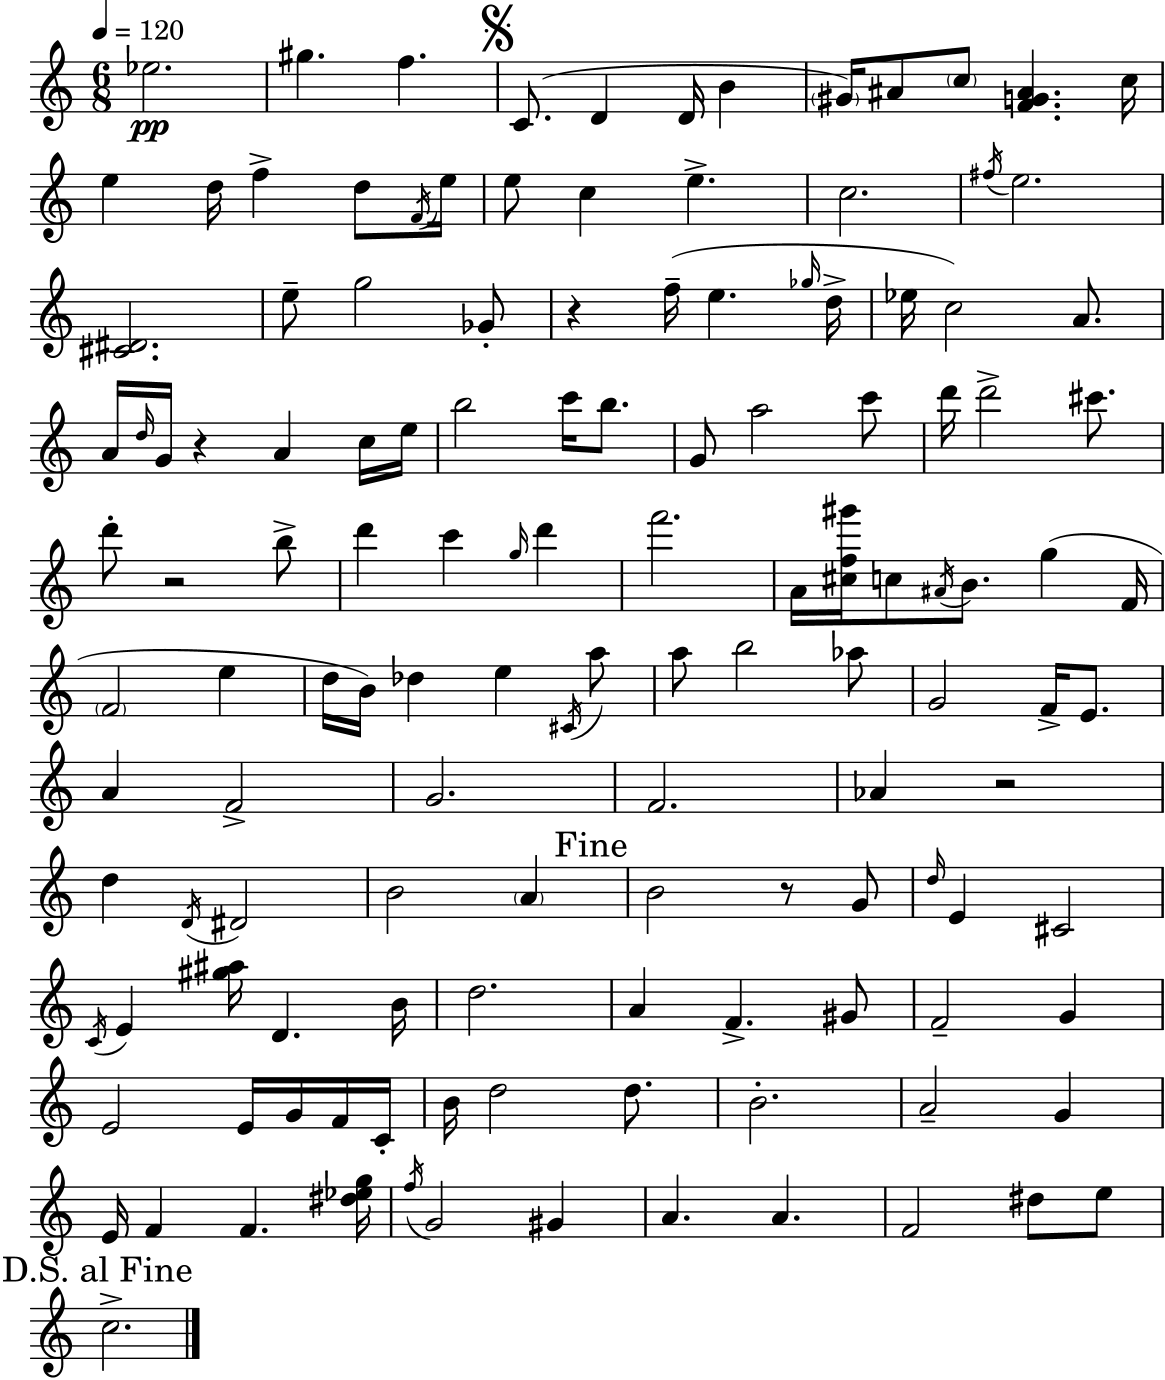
Eb5/h. G#5/q. F5/q. C4/e. D4/q D4/s B4/q G#4/s A#4/e C5/e [F4,G4,A#4]/q. C5/s E5/q D5/s F5/q D5/e {F4/s} E5/s E5/e C5/q E5/q. C5/h. {F#5/s} E5/h. [C#4,D#4]/h. E5/e G5/h Gb4/e R/q F5/s E5/q. {Gb5/s} D5/s Eb5/s C5/h A4/e. A4/s {D5/s} G4/s R/q A4/q C5/s E5/s B5/h C6/s B5/e. G4/e A5/h C6/e D6/s D6/h C#6/e. D6/e R/h B5/e D6/q C6/q {G5/s} D6/q F6/h. A4/s [C#5,F5,G#6]/s C5/e {A#4/s} B4/e. G5/q F4/s F4/h E5/q D5/s B4/s Db5/q E5/q {C#4/s} A5/e A5/e B5/h Ab5/e G4/h F4/s E4/e. A4/q F4/h G4/h. F4/h. Ab4/q R/h D5/q {D4/s} D#4/h B4/h A4/q B4/h R/e G4/e {D5/s} E4/q C#4/h {C4/s} E4/q [G#5,A#5]/s D4/q. B4/s D5/h. A4/q F4/q. G#4/e F4/h G4/q E4/h E4/s G4/s F4/s C4/s B4/s D5/h D5/e. B4/h. A4/h G4/q E4/s F4/q F4/q. [D#5,Eb5,G5]/s {F5/s} G4/h G#4/q A4/q. A4/q. F4/h D#5/e E5/e C5/h.